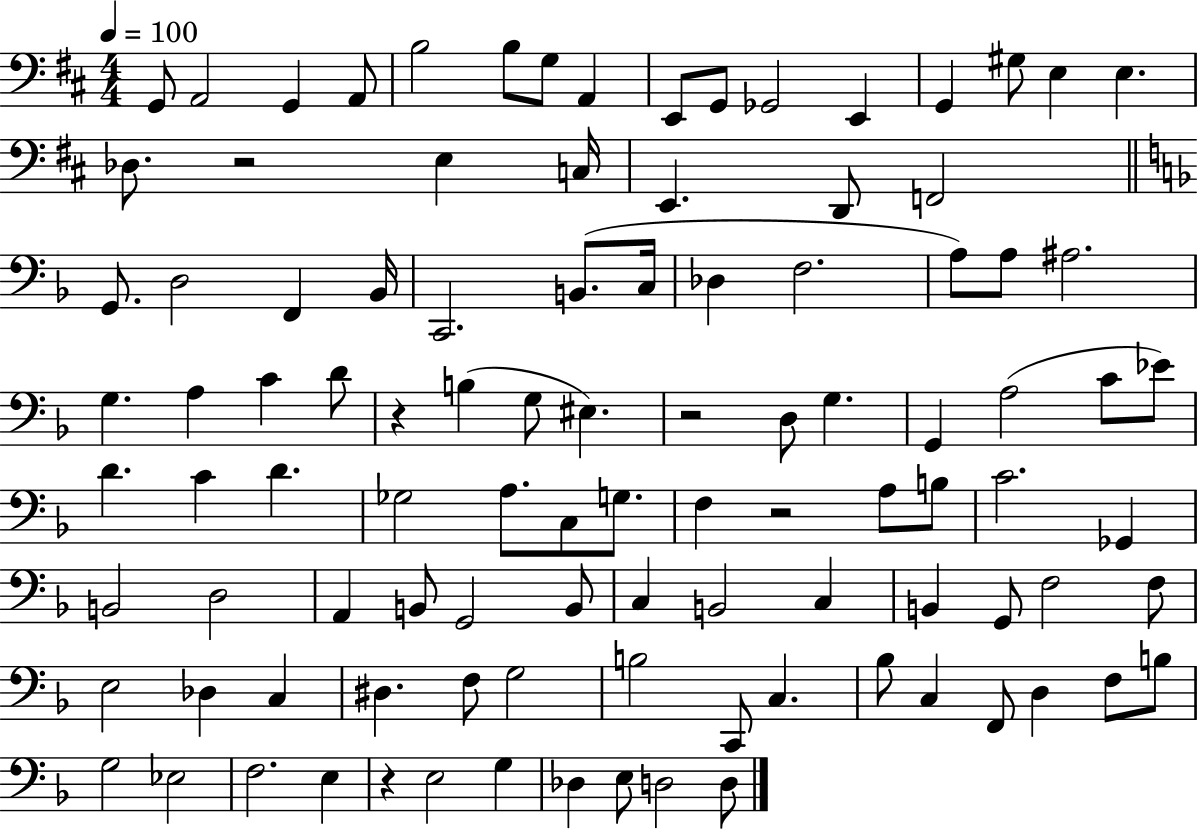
X:1
T:
M:4/4
L:1/8
Q:1/4=100
K:D clef=bass
G,, A,,4 G,,2 A,, | B,4 B, G, A,,2 | E,, G,, _G,,4 E,,2 | G,,2 ^G, E,2 E,3 |
_D,3/2 z4 E,2 =C,/2 | E,,3 D,, =F,,4 ||
K:F clef=bass
G,,3/2 D,4 F,,2 B,,/2 | C,,6 (=B,,3/2 C,/2 | _D,2 F,6 | A,) A, ^A,6 |
G,3 A,2 C2 D | z2 (=B,2 G, ^E,3) | z4 D, G,3 | G,,2 (A,4 C _E) |
D3 C2 D3 | _G,4 A,3/2 C, =G,3/2 | F,2 z4 A, =B, | C6 _G,,2 |
=B,,4 D,4 | A,,2 =B,, G,,4 =B,, | C,2 =B,,4 C,2 | =B,,2 G,, F,4 F, |
E,4 _D,2 C,2 | ^D,3 F, G,4 | =B,4 C,, C,3 | B, C,2 F,, D,2 F, =B, |
G,4 _E,4 | F,6 E,2 | z2 E,4 G,2 | _D,2 E, =D,4 =D, |]